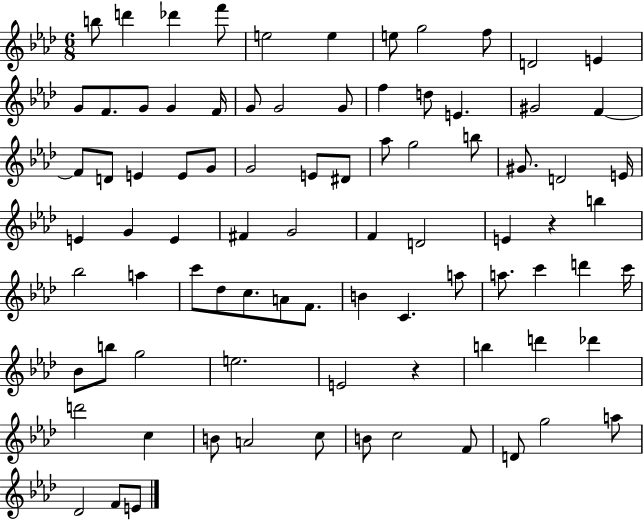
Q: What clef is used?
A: treble